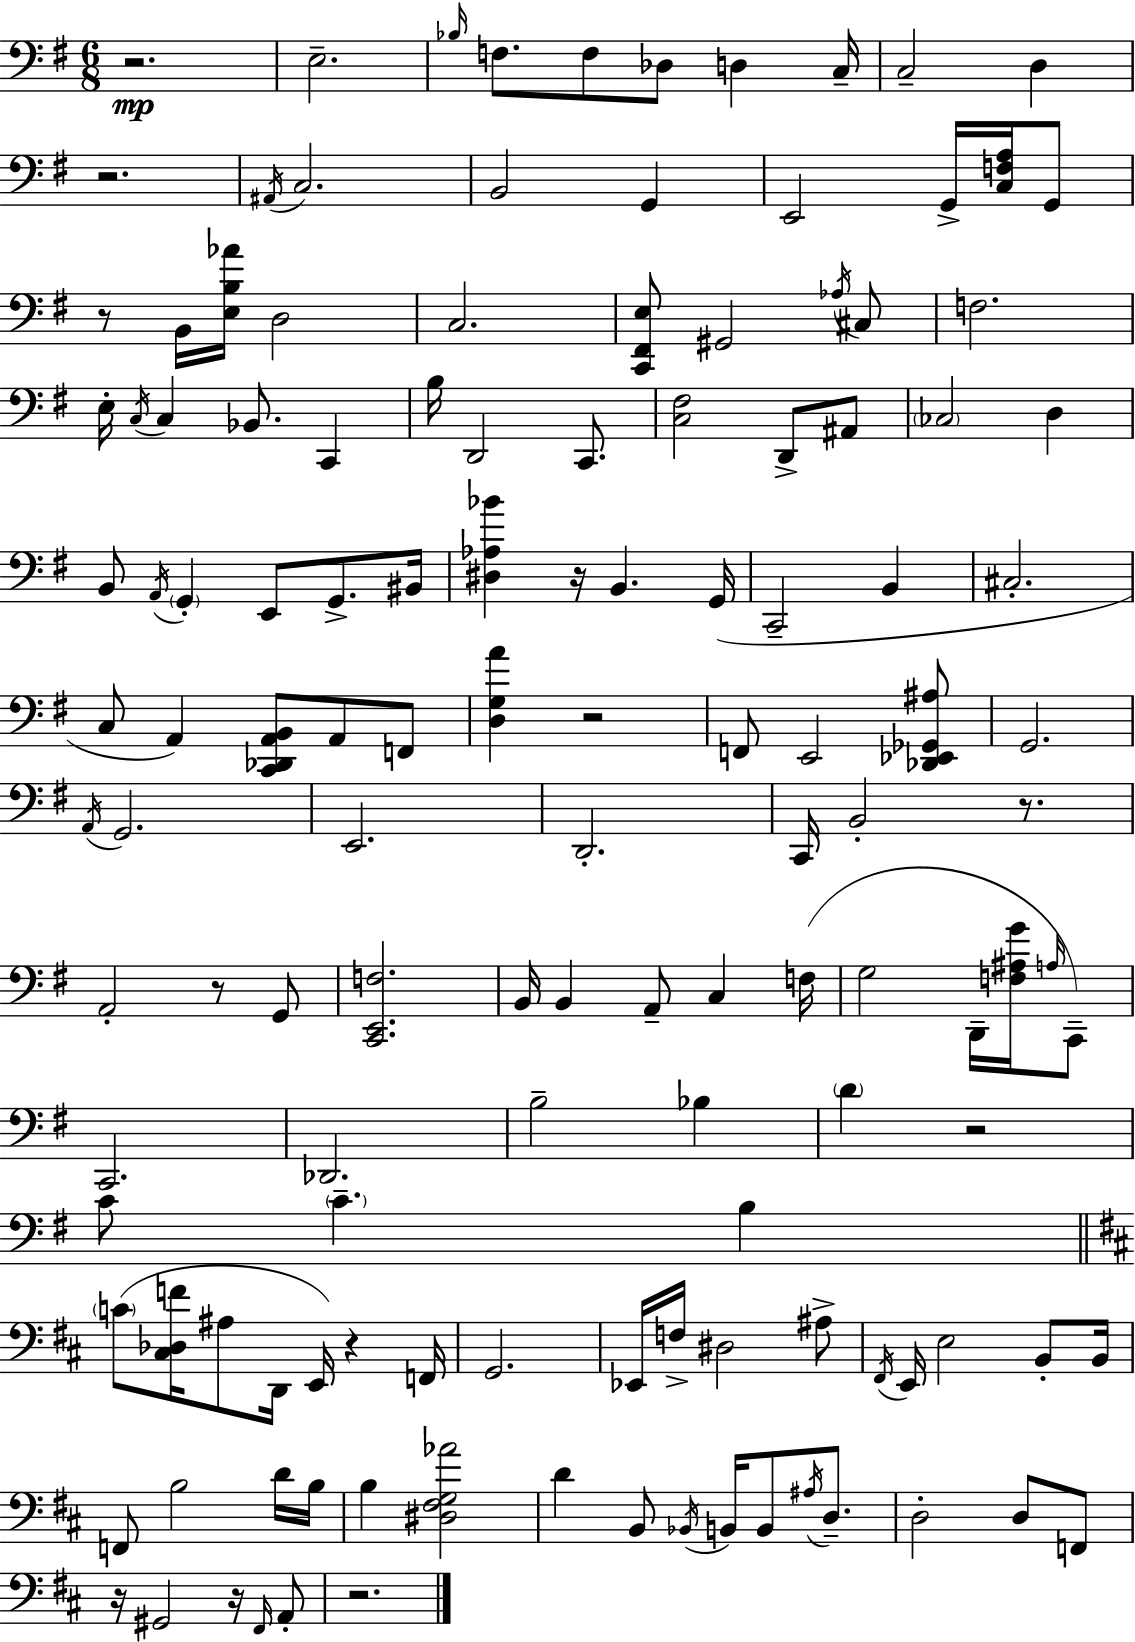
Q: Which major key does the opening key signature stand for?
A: G major